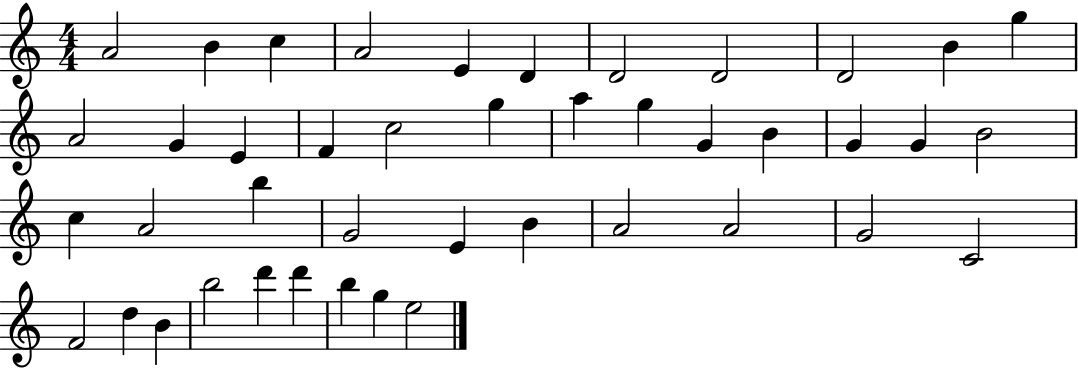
A4/h B4/q C5/q A4/h E4/q D4/q D4/h D4/h D4/h B4/q G5/q A4/h G4/q E4/q F4/q C5/h G5/q A5/q G5/q G4/q B4/q G4/q G4/q B4/h C5/q A4/h B5/q G4/h E4/q B4/q A4/h A4/h G4/h C4/h F4/h D5/q B4/q B5/h D6/q D6/q B5/q G5/q E5/h